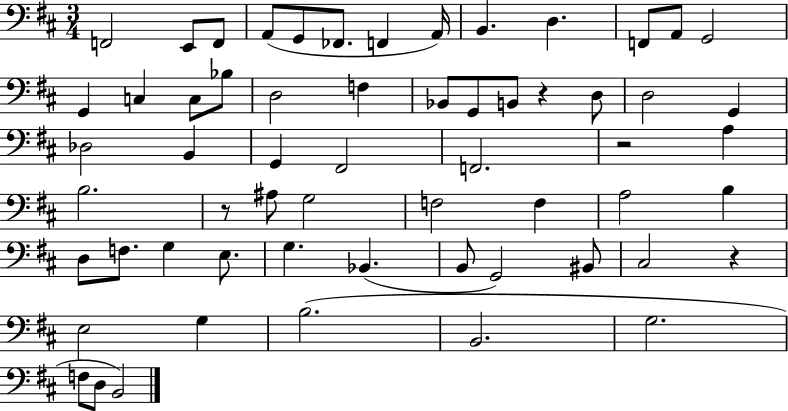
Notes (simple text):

F2/h E2/e F2/e A2/e G2/e Fb2/e. F2/q A2/s B2/q. D3/q. F2/e A2/e G2/h G2/q C3/q C3/e Bb3/e D3/h F3/q Bb2/e G2/e B2/e R/q D3/e D3/h G2/q Db3/h B2/q G2/q F#2/h F2/h. R/h A3/q B3/h. R/e A#3/e G3/h F3/h F3/q A3/h B3/q D3/e F3/e. G3/q E3/e. G3/q. Bb2/q. B2/e G2/h B#2/e C#3/h R/q E3/h G3/q B3/h. B2/h. G3/h. F3/e D3/e B2/h